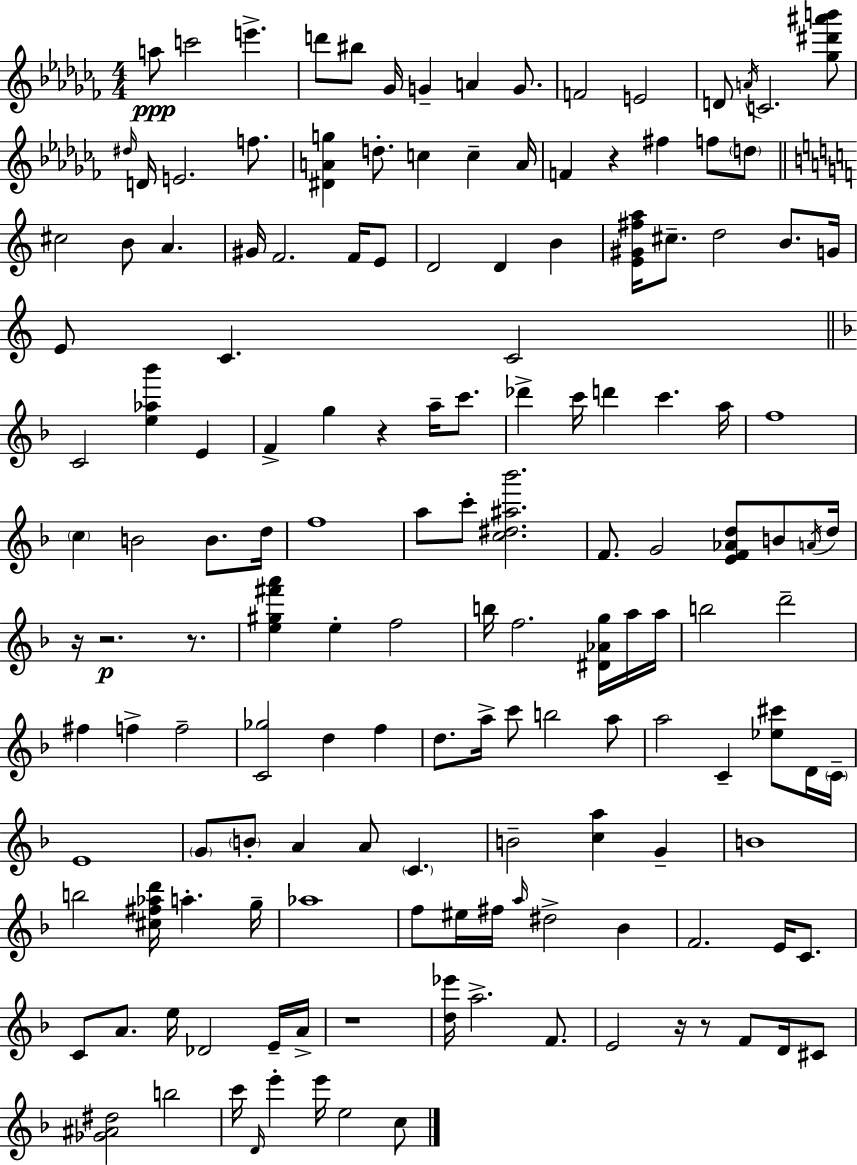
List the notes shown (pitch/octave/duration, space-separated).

A5/e C6/h E6/q. D6/e B#5/e Gb4/s G4/q A4/q G4/e. F4/h E4/h D4/e {A4/s} C4/h. [Gb5,D#6,A#6,B6]/e {D#5/s} D4/s E4/h. F5/e. [D#4,A4,G5]/q D5/e. C5/q C5/q A4/s F4/q R/q F#5/q F5/e D5/e C#5/h B4/e A4/q. G#4/s F4/h. F4/s E4/e D4/h D4/q B4/q [E4,G#4,F#5,A5]/s C#5/e. D5/h B4/e. G4/s E4/e C4/q. C4/h C4/h [E5,Ab5,Bb6]/q E4/q F4/q G5/q R/q A5/s C6/e. Db6/q C6/s D6/q C6/q. A5/s F5/w C5/q B4/h B4/e. D5/s F5/w A5/e C6/e [C5,D#5,A#5,Bb6]/h. F4/e. G4/h [E4,F4,Ab4,D5]/e B4/e {A4/s} D5/s R/s R/h. R/e. [E5,G#5,F#6,A6]/q E5/q F5/h B5/s F5/h. [D#4,Ab4,G5]/s A5/s A5/s B5/h D6/h F#5/q F5/q F5/h [C4,Gb5]/h D5/q F5/q D5/e. A5/s C6/e B5/h A5/e A5/h C4/q [Eb5,C#6]/e D4/s C4/s E4/w G4/e B4/e A4/q A4/e C4/q. B4/h [C5,A5]/q G4/q B4/w B5/h [C#5,F#5,Ab5,D6]/s A5/q. G5/s Ab5/w F5/e E#5/s F#5/s {A5/s} D#5/h Bb4/q F4/h. E4/s C4/e. C4/e A4/e. E5/s Db4/h E4/s A4/s R/w [D5,Eb6]/s A5/h. F4/e. E4/h R/s R/e F4/e D4/s C#4/e [Gb4,A#4,D#5]/h B5/h C6/s {D4/s} E6/q E6/s E5/h C5/e